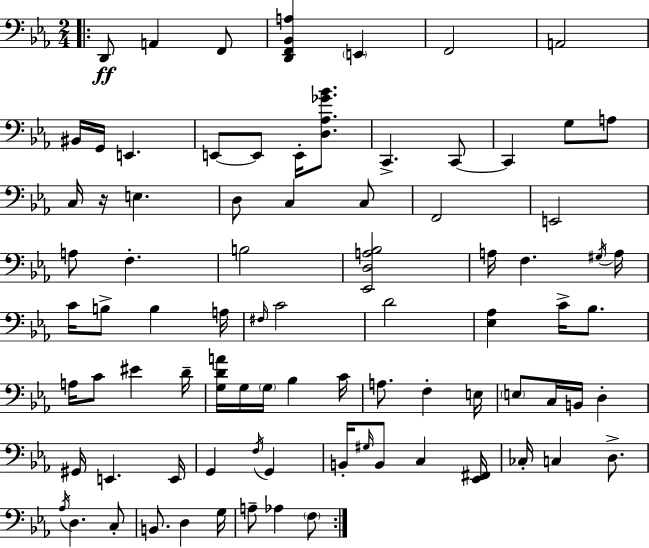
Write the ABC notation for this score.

X:1
T:
M:2/4
L:1/8
K:Cm clef=bass
|: !ff!D,, =A,,2 F,, | [D,,F,,B,,=A,]2 =E,,2 | F,,4 | =A,,4 |
^B,,/2 G,,/2 =E,,3 | =E,,- =E,, .=E,,/2 [D,A,_GB]3/2 | !accent!C,,3 C,,- | C,,2 G, =A, |
C,/2 z/2 =E,3 | D, C,2 C, | F,,4 | =E,,4 |
=A, .F,3 | =B,4 | [E,,D,=A,B,]4 | =A,/2 F,3 {/^G,/2} =A,/2 |
C/2 !accent!=B, =B,2 =A,/2 | {^F,/2} C4 | D4 | [E,A,]2 !accent!C/2 B,3/2 |
=A,/2 C ^E2 !tenuto!D/2 | [G,D=A]/2 G,/2 G,/2 B,2 C/2 | =A,3/2 .F,2 =E,/2 | =E, C,/2 =B,,/2 .D,2 |
^G,,/2 =E,,3 =E,,/2 | G,,2 {/F,/2} G,,2 | .=B,,/2 {^G,/2} =B,, C,2 [E,,^F,,]/2 | ._C,/2 =C,2 !accent!D,3/2 |
{/A,/2} D,3 .C, | =B,,3/2 D,2 G,/2 | !tenuto!=A, _A,2 F, :|